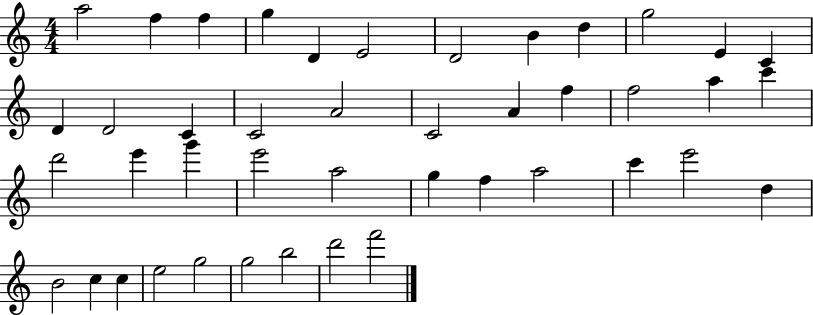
A5/h F5/q F5/q G5/q D4/q E4/h D4/h B4/q D5/q G5/h E4/q C4/q D4/q D4/h C4/q C4/h A4/h C4/h A4/q F5/q F5/h A5/q C6/q D6/h E6/q G6/q E6/h A5/h G5/q F5/q A5/h C6/q E6/h D5/q B4/h C5/q C5/q E5/h G5/h G5/h B5/h D6/h F6/h